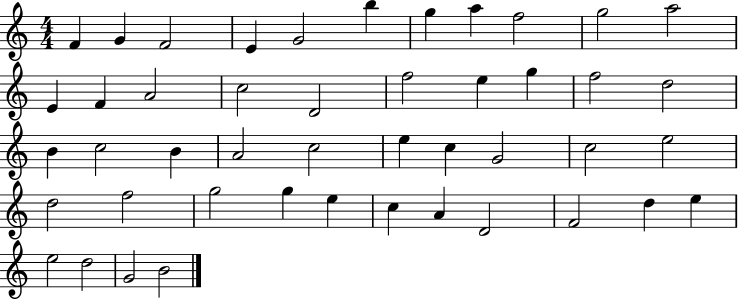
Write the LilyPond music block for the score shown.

{
  \clef treble
  \numericTimeSignature
  \time 4/4
  \key c \major
  f'4 g'4 f'2 | e'4 g'2 b''4 | g''4 a''4 f''2 | g''2 a''2 | \break e'4 f'4 a'2 | c''2 d'2 | f''2 e''4 g''4 | f''2 d''2 | \break b'4 c''2 b'4 | a'2 c''2 | e''4 c''4 g'2 | c''2 e''2 | \break d''2 f''2 | g''2 g''4 e''4 | c''4 a'4 d'2 | f'2 d''4 e''4 | \break e''2 d''2 | g'2 b'2 | \bar "|."
}